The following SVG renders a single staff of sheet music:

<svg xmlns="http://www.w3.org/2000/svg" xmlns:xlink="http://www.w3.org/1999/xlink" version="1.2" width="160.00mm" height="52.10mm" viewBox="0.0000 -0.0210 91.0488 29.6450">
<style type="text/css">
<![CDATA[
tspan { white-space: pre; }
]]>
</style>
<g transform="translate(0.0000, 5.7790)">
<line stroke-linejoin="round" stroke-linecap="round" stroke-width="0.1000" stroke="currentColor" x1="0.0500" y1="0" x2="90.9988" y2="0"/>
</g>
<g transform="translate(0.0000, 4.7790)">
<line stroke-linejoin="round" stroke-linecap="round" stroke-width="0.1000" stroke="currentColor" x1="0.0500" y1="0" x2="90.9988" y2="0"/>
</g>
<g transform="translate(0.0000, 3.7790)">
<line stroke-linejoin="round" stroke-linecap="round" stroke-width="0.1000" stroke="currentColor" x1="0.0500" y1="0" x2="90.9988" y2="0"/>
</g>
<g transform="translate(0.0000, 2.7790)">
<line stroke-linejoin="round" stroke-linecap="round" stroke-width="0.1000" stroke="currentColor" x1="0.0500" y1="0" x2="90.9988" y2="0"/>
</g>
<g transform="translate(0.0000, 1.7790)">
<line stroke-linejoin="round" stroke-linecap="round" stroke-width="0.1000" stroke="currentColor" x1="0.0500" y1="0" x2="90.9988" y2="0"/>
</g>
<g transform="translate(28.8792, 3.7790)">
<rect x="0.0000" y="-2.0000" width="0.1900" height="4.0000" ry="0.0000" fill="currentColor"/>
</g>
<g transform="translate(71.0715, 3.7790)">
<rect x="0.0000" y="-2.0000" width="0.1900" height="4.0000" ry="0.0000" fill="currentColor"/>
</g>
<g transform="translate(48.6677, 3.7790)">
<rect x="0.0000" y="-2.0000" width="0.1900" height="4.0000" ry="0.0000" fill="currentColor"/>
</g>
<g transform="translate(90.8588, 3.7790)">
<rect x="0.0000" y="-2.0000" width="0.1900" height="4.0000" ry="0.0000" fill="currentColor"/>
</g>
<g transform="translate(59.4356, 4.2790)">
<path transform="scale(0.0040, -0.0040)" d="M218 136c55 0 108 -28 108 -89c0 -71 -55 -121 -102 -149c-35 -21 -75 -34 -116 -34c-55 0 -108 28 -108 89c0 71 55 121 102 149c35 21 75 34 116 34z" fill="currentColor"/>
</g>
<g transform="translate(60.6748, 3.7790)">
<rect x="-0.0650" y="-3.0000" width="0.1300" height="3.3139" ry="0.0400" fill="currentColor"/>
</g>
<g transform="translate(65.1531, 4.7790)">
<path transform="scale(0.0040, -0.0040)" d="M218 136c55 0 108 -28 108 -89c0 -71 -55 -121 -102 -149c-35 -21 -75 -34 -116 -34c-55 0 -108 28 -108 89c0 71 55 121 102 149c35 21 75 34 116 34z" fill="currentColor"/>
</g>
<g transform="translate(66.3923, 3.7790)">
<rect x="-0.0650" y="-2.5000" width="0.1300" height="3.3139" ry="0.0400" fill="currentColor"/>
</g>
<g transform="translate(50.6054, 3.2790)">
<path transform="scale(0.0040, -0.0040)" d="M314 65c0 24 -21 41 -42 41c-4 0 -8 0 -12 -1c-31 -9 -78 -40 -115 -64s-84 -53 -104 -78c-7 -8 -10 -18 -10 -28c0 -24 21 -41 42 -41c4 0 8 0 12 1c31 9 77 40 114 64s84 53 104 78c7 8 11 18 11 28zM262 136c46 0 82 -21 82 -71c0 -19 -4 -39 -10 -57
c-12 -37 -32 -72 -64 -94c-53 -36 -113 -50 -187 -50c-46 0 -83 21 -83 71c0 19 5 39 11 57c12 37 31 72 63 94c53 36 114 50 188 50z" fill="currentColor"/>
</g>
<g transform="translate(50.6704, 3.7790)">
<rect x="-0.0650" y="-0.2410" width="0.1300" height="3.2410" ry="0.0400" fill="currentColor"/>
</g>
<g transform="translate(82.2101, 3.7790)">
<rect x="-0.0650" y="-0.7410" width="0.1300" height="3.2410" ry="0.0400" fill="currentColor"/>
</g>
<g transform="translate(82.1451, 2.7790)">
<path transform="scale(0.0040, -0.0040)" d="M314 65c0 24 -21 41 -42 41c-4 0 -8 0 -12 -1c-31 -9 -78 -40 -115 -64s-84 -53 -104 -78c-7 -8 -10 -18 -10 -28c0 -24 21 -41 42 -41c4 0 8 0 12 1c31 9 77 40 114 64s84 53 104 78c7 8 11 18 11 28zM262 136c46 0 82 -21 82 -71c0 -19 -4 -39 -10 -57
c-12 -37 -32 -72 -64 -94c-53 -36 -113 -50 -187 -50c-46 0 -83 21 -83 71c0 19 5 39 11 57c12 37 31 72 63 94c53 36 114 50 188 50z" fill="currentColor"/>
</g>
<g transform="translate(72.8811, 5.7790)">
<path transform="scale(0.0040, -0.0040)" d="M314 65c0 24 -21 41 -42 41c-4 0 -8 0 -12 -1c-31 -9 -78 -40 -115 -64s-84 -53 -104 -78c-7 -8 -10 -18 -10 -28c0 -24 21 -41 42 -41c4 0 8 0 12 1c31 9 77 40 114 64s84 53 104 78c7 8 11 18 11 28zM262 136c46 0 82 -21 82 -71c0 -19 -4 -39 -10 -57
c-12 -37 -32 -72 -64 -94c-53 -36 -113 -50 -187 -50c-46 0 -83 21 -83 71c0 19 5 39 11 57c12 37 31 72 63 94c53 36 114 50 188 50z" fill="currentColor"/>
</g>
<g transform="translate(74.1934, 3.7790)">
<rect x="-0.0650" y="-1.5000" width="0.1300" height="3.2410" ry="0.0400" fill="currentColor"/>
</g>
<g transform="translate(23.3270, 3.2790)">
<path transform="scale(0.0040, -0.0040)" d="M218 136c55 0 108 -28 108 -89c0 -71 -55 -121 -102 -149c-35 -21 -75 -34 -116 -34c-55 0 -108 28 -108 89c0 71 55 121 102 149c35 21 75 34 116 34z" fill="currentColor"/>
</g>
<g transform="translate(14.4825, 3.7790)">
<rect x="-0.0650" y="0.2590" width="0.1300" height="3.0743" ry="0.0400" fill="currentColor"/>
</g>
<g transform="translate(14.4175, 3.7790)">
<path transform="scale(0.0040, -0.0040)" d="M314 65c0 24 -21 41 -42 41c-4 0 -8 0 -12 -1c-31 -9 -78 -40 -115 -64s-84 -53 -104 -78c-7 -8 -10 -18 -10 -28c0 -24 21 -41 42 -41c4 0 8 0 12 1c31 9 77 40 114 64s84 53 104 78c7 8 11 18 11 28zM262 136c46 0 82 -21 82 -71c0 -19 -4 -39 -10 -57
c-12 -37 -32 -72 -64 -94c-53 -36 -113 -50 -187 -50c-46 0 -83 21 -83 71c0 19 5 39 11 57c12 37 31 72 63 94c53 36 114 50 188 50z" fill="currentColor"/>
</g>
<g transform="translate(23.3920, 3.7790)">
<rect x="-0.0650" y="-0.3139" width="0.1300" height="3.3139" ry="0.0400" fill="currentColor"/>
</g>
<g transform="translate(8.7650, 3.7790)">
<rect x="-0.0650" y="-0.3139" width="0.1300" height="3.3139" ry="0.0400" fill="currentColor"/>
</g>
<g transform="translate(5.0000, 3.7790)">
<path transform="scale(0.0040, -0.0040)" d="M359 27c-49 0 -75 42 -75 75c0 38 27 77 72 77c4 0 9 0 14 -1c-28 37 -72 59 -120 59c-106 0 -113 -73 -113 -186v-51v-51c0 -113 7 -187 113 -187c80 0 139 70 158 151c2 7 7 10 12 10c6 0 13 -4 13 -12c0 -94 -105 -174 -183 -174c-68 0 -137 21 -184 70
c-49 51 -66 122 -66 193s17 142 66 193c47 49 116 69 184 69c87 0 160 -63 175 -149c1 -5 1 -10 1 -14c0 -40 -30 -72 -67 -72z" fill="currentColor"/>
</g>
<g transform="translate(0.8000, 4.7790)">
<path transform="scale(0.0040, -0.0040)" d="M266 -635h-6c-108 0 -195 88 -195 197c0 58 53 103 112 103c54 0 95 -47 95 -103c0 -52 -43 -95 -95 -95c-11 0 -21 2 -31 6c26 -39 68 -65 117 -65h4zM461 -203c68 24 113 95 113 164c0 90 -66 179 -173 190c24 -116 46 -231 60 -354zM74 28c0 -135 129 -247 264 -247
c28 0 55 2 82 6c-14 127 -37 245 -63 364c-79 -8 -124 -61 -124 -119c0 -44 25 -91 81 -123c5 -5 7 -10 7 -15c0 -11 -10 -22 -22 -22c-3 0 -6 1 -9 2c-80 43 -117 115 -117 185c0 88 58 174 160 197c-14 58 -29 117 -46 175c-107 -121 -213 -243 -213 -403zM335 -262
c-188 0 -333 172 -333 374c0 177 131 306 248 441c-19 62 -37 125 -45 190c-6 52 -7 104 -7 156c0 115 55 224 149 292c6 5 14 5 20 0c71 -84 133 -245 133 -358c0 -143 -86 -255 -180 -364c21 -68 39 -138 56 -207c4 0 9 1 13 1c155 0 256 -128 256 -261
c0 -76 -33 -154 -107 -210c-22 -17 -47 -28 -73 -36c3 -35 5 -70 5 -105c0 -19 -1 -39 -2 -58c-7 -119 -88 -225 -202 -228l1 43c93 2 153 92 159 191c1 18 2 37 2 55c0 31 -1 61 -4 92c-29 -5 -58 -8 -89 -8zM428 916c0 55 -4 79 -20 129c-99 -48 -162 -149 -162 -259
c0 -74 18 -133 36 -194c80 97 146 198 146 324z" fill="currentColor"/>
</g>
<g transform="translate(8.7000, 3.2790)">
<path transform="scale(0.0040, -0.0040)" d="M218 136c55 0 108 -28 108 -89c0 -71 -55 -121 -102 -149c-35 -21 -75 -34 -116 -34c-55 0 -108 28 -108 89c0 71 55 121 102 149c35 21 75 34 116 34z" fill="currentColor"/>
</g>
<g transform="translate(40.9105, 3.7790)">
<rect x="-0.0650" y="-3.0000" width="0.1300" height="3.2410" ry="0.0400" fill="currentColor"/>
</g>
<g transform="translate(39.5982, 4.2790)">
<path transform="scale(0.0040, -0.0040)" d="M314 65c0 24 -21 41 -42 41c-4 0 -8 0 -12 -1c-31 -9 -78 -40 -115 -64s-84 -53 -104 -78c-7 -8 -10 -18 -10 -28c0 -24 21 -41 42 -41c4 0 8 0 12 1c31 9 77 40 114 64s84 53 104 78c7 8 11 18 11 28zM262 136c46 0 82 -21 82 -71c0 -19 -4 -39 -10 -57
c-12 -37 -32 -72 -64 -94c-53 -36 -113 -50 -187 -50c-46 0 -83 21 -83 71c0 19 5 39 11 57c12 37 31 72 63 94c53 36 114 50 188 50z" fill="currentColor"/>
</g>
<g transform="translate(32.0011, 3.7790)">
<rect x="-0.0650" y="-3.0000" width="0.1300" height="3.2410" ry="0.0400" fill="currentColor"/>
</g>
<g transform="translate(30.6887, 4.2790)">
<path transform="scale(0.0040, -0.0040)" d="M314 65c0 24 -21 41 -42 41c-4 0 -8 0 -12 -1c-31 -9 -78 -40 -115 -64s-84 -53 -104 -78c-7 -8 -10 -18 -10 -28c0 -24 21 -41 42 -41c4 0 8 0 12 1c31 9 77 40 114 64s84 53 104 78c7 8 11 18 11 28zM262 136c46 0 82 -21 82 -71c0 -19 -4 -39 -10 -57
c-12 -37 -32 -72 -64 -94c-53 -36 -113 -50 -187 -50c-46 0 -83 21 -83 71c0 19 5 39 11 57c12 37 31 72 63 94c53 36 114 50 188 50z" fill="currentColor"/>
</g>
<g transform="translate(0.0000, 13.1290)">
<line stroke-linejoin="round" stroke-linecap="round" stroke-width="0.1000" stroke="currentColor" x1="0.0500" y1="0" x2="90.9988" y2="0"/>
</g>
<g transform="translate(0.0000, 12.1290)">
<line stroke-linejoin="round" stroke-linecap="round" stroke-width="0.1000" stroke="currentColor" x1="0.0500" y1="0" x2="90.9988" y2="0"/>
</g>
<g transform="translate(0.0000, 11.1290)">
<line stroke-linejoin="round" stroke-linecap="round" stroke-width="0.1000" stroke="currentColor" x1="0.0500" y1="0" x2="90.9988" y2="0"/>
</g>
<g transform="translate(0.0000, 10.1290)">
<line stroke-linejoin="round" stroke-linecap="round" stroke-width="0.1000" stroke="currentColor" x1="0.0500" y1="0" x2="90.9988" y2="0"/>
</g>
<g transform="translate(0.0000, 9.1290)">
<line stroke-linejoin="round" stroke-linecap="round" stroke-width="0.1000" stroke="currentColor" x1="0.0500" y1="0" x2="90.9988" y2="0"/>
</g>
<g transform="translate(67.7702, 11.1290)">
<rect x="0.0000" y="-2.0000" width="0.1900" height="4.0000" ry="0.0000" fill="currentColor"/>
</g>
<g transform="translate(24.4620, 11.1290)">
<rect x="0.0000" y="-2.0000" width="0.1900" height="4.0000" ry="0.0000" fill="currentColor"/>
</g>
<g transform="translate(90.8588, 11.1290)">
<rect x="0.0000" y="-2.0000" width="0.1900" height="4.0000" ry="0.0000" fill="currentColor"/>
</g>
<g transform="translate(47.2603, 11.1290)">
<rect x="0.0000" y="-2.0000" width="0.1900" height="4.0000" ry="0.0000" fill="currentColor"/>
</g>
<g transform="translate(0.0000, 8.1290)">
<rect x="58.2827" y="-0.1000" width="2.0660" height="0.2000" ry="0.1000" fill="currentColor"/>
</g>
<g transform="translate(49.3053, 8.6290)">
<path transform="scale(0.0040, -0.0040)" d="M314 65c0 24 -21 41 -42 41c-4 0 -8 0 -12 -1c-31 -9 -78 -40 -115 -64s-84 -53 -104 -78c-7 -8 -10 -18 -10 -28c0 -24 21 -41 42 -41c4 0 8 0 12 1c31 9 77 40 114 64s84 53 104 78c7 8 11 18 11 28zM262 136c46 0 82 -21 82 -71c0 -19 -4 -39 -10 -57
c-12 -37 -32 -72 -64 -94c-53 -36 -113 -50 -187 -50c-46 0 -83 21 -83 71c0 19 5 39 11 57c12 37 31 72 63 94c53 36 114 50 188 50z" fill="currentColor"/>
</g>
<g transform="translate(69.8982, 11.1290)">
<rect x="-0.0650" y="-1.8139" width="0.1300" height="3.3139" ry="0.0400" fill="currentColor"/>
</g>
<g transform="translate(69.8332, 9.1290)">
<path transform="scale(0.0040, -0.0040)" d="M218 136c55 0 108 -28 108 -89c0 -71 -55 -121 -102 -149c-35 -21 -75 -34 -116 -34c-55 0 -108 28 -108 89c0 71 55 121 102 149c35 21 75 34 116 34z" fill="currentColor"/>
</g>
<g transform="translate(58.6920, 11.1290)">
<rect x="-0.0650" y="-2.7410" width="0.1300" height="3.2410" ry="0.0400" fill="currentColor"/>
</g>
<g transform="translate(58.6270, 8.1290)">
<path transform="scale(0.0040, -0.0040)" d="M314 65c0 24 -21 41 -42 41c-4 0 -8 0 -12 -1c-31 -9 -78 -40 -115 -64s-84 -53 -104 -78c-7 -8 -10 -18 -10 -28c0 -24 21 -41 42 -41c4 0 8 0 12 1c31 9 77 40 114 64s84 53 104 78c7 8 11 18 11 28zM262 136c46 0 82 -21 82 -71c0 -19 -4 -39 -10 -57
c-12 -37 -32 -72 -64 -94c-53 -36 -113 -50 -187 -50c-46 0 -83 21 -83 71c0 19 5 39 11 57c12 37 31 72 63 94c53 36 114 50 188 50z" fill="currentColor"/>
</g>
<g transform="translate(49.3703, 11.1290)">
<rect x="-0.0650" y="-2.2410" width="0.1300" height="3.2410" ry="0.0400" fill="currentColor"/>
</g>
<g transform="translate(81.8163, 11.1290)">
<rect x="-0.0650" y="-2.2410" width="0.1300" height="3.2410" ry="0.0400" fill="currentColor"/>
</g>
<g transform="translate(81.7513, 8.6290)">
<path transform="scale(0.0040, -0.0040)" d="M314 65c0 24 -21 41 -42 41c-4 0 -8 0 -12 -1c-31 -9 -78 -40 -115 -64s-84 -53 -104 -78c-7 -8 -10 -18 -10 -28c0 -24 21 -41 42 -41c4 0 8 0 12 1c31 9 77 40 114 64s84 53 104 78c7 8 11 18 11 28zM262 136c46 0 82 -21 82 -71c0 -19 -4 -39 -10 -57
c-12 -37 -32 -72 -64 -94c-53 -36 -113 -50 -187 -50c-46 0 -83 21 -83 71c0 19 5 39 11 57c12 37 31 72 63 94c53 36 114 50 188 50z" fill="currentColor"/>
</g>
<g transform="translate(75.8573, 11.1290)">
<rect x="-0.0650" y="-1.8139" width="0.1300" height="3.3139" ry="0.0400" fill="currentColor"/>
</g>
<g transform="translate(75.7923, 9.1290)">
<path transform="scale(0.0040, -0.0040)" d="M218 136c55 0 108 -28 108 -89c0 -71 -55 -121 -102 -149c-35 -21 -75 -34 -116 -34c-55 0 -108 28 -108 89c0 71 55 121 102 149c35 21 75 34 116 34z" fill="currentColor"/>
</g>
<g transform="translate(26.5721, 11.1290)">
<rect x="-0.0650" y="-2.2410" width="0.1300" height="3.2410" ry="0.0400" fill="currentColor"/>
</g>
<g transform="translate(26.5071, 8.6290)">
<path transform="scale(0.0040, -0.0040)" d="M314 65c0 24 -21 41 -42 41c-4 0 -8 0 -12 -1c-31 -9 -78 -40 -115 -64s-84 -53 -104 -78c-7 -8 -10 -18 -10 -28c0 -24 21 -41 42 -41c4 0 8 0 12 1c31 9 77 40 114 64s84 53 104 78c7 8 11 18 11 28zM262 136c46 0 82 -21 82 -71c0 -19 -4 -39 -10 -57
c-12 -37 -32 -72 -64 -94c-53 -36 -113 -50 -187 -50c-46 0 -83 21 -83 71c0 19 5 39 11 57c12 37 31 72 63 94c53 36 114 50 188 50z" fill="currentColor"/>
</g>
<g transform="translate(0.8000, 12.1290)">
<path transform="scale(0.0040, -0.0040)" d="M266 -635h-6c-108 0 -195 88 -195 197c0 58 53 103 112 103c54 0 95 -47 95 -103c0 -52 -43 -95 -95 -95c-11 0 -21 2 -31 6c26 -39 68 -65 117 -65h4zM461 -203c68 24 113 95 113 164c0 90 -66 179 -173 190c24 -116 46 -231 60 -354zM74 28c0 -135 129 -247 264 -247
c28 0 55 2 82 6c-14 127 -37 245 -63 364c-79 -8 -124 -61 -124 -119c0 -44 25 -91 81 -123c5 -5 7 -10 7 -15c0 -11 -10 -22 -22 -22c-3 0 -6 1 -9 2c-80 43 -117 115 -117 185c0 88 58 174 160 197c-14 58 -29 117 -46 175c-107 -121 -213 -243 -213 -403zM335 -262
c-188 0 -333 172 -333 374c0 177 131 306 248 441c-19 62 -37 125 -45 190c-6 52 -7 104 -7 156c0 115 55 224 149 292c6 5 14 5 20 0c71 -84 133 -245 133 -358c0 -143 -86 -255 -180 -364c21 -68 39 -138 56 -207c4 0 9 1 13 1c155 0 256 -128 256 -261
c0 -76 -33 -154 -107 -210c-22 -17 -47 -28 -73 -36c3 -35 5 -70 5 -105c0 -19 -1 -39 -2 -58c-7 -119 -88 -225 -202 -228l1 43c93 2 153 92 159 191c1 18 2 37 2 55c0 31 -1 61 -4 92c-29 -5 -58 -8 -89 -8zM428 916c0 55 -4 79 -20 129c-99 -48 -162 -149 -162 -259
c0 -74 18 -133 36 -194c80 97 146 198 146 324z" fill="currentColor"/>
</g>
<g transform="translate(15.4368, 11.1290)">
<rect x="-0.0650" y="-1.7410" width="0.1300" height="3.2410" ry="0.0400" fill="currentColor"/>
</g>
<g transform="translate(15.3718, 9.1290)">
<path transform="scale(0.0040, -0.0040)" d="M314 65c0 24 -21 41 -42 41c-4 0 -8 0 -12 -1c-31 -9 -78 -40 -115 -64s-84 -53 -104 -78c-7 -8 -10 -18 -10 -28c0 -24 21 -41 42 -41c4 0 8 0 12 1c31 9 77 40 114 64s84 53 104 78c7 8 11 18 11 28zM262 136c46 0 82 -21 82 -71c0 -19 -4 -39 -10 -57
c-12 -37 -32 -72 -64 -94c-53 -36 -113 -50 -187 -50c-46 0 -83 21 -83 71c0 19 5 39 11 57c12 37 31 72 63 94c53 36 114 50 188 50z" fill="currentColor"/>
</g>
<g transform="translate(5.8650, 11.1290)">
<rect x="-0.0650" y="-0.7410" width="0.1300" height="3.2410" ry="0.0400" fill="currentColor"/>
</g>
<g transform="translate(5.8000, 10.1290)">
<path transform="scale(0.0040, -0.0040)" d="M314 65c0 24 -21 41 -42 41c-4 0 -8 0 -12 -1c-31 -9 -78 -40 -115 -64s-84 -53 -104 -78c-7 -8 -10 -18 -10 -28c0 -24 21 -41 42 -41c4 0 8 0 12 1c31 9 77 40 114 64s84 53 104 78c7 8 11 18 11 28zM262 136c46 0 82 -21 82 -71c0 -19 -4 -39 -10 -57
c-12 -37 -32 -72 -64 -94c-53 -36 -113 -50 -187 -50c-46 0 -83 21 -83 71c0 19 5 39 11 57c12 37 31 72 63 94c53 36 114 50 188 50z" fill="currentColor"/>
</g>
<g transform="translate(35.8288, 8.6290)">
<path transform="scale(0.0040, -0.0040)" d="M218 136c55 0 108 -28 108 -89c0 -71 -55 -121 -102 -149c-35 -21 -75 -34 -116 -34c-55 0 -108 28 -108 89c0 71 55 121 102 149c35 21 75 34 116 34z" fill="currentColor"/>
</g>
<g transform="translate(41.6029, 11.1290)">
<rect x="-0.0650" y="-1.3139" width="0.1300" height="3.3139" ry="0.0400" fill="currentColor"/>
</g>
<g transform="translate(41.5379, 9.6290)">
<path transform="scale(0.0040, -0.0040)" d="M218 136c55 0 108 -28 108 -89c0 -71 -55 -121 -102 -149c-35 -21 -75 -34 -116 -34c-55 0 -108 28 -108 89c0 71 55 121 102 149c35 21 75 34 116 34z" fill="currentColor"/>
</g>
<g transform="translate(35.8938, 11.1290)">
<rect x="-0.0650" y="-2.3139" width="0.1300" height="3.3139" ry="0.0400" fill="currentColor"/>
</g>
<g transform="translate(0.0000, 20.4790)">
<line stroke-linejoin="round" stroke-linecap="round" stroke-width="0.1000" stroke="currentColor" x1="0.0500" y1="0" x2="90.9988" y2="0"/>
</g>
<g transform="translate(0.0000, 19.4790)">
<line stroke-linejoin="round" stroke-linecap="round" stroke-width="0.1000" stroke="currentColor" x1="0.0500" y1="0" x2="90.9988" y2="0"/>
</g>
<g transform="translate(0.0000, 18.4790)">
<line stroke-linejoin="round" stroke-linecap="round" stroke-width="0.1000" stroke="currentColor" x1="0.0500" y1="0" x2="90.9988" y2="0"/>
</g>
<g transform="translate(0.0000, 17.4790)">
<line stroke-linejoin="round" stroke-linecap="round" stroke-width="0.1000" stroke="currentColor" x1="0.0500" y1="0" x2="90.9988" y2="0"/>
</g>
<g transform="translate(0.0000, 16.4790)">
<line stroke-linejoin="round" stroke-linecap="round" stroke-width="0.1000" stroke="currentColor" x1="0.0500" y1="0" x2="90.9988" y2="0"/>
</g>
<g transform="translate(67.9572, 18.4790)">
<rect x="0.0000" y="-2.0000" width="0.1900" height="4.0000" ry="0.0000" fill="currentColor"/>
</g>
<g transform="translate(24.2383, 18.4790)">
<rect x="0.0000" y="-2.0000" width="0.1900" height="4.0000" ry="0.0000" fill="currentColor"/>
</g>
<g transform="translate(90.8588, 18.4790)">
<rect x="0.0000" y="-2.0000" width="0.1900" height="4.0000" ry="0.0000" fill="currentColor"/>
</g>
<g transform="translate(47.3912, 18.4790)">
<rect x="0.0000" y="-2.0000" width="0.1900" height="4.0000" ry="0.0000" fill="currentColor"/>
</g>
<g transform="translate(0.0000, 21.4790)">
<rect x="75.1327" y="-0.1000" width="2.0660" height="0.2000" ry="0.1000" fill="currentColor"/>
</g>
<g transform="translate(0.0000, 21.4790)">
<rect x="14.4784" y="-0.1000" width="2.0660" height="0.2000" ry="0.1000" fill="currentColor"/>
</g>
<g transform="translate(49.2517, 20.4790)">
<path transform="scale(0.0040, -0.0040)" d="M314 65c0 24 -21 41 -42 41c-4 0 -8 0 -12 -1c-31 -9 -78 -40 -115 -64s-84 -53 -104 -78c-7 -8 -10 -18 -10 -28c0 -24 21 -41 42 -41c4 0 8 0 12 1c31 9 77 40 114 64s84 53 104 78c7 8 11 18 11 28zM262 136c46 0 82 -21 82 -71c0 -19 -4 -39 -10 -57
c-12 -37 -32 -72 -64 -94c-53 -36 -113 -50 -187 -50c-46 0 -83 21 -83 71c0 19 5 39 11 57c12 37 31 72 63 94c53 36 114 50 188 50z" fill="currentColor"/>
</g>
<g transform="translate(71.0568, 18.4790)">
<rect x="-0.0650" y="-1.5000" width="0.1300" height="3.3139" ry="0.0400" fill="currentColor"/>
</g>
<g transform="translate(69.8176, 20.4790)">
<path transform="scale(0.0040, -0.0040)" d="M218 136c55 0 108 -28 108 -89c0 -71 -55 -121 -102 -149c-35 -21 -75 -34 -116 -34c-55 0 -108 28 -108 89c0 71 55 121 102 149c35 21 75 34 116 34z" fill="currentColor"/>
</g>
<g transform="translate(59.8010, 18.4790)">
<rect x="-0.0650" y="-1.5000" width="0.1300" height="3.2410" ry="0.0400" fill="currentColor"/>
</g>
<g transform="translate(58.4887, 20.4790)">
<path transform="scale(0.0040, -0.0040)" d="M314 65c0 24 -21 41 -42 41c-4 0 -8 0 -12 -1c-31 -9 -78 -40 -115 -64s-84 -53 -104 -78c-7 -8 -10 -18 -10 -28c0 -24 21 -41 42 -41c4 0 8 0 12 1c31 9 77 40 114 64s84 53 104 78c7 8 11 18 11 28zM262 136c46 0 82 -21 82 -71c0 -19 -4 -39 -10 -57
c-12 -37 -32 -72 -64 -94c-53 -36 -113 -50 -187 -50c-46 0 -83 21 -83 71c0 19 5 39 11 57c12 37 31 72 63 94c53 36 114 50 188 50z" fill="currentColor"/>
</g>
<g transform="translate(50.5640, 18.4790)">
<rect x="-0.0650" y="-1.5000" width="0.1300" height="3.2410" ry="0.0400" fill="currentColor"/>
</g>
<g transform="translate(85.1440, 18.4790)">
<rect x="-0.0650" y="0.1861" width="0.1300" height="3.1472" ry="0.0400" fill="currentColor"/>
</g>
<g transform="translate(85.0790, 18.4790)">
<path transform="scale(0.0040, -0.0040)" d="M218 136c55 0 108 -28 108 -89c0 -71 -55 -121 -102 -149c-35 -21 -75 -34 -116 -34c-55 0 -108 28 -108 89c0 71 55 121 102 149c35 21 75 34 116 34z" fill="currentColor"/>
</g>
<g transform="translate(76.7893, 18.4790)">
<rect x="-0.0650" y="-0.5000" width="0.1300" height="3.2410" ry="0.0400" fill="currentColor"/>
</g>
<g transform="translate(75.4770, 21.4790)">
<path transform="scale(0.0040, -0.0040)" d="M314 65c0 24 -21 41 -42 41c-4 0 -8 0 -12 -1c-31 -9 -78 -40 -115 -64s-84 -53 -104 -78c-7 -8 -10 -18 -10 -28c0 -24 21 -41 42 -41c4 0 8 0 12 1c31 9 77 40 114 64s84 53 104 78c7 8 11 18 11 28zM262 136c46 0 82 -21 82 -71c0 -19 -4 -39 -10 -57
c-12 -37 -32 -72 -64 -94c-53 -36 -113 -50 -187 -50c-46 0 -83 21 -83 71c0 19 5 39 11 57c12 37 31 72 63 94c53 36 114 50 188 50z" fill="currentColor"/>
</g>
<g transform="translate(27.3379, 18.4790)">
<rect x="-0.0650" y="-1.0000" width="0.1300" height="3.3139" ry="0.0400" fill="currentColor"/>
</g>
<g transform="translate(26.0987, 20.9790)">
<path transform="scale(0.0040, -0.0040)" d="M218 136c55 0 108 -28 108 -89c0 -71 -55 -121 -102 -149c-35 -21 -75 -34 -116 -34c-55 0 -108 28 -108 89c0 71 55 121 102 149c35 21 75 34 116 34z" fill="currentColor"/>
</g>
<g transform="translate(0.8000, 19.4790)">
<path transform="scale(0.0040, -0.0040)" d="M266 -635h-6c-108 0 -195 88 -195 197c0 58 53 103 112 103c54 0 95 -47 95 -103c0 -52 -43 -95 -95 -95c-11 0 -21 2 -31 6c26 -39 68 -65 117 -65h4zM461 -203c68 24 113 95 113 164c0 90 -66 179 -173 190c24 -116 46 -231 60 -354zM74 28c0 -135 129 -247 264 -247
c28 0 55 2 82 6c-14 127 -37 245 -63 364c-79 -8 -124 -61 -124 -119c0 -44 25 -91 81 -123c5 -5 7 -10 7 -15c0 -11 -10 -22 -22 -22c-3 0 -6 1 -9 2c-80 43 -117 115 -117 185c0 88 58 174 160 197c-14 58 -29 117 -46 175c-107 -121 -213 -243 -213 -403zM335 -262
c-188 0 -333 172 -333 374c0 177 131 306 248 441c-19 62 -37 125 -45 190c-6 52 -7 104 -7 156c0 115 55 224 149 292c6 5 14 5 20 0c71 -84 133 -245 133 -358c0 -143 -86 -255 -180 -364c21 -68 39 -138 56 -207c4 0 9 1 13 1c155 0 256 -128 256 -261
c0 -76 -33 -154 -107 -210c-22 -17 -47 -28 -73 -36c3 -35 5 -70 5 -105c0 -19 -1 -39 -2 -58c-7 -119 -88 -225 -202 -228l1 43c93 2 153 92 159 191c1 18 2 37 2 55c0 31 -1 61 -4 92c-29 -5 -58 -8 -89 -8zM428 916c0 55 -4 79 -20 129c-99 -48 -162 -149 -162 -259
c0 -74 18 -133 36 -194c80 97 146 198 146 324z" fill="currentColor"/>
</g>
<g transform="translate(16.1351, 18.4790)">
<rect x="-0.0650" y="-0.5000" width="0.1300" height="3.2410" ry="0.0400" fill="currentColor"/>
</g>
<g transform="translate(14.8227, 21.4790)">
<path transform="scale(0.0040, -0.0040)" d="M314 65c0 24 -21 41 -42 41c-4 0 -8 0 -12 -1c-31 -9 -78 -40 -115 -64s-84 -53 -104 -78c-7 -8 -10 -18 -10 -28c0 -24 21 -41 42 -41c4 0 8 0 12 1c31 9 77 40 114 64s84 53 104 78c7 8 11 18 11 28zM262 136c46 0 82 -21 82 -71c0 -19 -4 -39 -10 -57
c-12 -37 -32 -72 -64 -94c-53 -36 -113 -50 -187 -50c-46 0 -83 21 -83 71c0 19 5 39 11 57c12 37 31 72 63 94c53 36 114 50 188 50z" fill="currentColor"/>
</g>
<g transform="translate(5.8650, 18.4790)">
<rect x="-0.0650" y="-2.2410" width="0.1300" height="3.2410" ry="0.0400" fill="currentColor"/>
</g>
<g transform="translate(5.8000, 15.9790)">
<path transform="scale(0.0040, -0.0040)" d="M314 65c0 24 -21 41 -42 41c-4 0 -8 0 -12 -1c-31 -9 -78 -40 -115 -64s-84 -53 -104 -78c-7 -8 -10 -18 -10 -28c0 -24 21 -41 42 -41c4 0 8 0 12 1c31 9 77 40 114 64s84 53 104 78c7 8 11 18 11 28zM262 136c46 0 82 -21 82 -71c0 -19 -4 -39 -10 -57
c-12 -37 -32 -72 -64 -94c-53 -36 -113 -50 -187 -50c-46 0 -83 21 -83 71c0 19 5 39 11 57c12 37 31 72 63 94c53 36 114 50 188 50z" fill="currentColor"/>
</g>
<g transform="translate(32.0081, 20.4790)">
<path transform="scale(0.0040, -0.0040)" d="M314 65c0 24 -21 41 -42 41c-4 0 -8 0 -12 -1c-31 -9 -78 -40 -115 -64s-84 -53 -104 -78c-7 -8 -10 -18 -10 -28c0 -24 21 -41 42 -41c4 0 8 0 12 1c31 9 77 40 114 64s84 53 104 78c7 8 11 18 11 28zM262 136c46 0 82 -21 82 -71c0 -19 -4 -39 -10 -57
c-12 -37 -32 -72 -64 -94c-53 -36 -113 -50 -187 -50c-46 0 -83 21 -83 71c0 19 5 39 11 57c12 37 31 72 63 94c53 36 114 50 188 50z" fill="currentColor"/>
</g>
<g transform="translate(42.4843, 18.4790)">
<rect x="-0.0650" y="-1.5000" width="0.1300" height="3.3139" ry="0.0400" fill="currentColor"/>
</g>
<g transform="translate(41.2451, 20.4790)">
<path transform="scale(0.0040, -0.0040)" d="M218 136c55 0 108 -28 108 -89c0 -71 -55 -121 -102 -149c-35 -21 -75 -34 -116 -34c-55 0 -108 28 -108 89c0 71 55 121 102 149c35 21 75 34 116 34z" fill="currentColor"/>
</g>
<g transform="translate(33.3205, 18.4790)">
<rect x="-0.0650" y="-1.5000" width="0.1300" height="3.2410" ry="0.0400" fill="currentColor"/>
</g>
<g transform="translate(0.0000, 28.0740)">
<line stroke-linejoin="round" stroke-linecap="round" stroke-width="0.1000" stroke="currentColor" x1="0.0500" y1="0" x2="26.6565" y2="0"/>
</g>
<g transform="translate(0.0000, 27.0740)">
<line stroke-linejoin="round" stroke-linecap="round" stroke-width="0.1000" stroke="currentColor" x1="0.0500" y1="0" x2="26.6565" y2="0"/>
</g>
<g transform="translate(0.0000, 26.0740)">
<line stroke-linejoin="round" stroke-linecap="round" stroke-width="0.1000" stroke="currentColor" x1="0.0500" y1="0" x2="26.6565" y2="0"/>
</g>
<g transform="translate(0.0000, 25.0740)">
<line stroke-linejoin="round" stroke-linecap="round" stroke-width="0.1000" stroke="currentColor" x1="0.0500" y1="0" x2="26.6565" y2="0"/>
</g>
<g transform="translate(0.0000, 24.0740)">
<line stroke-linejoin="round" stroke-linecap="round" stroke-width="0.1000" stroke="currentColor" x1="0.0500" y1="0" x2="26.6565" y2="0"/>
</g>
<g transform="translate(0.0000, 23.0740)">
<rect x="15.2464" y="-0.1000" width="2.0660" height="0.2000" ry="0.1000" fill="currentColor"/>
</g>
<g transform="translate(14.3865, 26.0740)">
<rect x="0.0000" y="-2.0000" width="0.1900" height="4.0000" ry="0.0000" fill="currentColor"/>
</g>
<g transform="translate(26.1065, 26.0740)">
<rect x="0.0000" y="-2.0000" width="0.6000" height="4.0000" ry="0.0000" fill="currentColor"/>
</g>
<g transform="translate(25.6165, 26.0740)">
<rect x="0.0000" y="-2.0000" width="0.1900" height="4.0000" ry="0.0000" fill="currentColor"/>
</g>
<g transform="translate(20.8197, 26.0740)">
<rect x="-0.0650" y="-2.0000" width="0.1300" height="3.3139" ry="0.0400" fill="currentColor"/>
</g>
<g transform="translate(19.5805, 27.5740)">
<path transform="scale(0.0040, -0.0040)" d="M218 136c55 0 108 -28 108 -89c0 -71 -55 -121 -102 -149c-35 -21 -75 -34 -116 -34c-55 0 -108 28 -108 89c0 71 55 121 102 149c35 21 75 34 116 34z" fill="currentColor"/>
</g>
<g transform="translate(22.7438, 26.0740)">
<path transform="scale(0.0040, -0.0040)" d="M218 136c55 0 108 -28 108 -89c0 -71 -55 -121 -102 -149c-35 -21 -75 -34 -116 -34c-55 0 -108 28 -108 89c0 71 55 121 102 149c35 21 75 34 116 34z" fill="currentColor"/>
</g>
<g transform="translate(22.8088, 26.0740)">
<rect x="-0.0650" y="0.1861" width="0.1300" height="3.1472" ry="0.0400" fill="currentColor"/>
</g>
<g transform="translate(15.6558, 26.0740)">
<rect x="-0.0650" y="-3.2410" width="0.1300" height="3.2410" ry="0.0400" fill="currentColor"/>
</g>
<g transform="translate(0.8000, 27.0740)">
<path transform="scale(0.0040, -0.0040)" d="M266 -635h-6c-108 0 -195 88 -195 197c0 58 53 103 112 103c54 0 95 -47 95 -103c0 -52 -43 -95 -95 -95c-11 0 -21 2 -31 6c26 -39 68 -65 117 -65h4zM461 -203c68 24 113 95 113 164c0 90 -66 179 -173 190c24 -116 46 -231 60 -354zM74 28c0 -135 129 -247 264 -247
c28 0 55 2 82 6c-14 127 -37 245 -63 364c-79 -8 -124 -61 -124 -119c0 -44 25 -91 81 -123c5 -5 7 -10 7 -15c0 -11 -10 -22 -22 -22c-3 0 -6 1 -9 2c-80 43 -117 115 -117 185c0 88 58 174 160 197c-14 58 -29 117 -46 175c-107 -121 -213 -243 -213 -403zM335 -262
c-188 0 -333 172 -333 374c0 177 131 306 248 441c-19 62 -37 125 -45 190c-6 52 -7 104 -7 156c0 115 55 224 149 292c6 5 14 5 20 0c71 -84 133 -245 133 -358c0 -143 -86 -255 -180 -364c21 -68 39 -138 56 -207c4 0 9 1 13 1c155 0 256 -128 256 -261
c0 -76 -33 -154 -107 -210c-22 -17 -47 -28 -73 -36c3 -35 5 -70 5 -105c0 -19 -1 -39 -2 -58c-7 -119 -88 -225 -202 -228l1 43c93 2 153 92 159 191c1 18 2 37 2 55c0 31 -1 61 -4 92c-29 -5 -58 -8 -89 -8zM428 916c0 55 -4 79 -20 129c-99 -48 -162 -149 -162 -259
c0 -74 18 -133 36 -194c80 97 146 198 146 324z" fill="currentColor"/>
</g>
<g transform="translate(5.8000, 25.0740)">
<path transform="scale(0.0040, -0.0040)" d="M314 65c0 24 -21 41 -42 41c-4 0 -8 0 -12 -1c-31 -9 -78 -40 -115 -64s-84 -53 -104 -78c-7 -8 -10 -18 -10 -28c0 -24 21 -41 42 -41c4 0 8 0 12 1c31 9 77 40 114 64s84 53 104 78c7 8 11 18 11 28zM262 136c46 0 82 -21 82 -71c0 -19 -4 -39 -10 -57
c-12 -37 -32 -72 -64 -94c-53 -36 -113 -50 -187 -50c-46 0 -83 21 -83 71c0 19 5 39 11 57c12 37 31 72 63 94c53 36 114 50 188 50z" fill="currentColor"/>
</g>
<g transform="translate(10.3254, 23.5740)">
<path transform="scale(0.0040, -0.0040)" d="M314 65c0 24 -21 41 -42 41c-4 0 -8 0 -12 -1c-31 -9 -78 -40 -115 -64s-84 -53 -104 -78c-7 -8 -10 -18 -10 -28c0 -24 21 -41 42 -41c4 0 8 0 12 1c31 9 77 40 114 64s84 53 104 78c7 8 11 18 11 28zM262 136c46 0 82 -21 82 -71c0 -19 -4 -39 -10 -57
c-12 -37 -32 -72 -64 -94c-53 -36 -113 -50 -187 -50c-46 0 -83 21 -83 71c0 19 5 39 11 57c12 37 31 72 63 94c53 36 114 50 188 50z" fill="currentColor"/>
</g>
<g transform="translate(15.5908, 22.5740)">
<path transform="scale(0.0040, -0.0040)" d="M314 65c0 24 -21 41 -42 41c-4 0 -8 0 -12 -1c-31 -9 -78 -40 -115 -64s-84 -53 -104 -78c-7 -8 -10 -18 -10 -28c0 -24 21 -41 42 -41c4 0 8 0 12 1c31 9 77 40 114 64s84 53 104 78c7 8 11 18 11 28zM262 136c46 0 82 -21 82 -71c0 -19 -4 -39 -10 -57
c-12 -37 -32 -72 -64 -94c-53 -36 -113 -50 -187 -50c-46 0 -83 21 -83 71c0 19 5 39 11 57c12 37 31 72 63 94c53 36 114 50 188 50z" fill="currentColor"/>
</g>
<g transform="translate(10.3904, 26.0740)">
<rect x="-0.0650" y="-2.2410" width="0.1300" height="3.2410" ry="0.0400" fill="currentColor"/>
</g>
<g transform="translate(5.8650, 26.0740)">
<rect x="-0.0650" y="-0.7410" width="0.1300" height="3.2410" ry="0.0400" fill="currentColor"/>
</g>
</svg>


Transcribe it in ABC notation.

X:1
T:
M:C
L:1/8
K:C
c2 B4 c2 | A4 A4 | c4 A2 G2 | E4 d4 |
d4 f4 | g4 g2 e2 | g4 a4 | f2 f2 g4 |
g4 C4 | D2 E4 E2 | E4 E4 | E2 C4 B2 |
d4 g4 | b4 F2 B2 |]